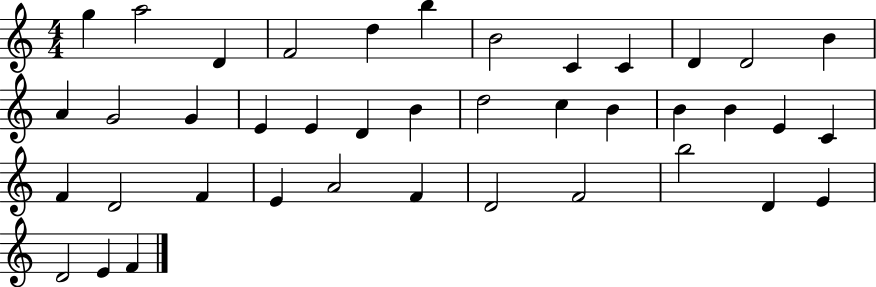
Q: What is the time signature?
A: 4/4